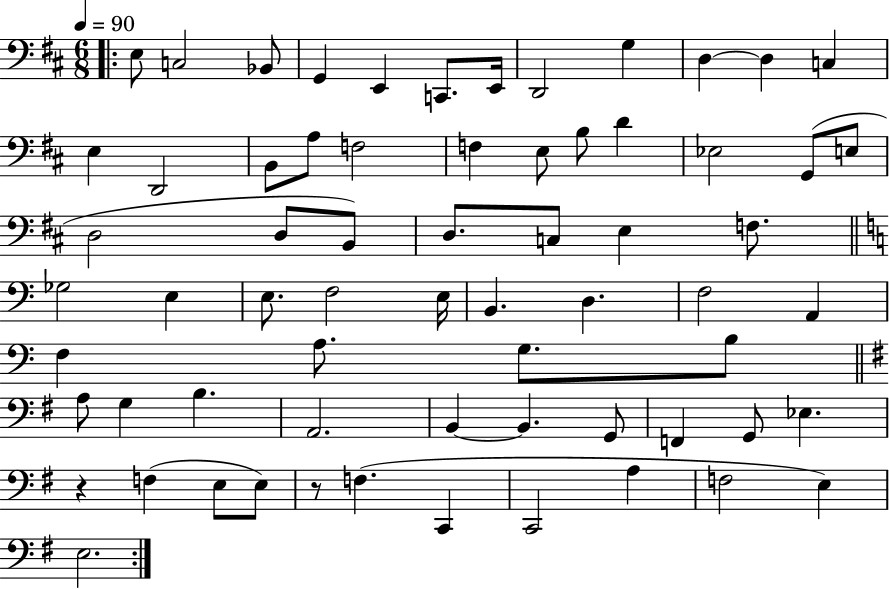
E3/e C3/h Bb2/e G2/q E2/q C2/e. E2/s D2/h G3/q D3/q D3/q C3/q E3/q D2/h B2/e A3/e F3/h F3/q E3/e B3/e D4/q Eb3/h G2/e E3/e D3/h D3/e B2/e D3/e. C3/e E3/q F3/e. Gb3/h E3/q E3/e. F3/h E3/s B2/q. D3/q. F3/h A2/q F3/q A3/e. G3/e. B3/e A3/e G3/q B3/q. A2/h. B2/q B2/q. G2/e F2/q G2/e Eb3/q. R/q F3/q E3/e E3/e R/e F3/q. C2/q C2/h A3/q F3/h E3/q E3/h.